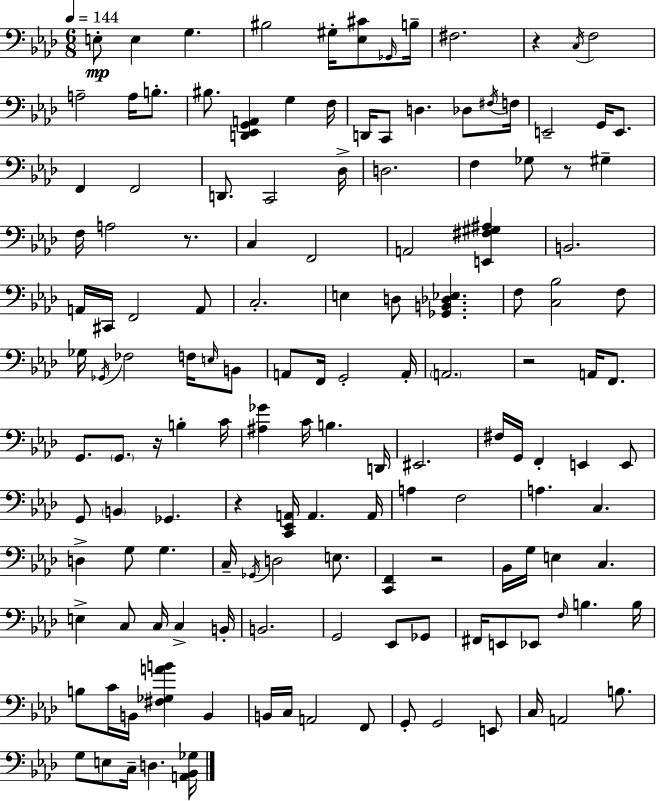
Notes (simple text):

E3/e E3/q G3/q. B#3/h G#3/s [Eb3,C#4]/e {Gb2/s} B3/s F#3/h. R/q {C3/s} F3/h A3/h A3/s B3/e. B#3/e. [D2,Eb2,G2,A2]/q G3/q F3/s D2/s C2/e D3/q. Db3/e {F#3/s} F3/s E2/h G2/s E2/e. F2/q F2/h D2/e. C2/h Db3/s D3/h. F3/q Gb3/e R/e G#3/q F3/s A3/h R/e. C3/q F2/h A2/h [E2,F#3,G#3,A#3]/q B2/h. A2/s C#2/s F2/h A2/e C3/h. E3/q D3/e [Gb2,B2,Db3,Eb3]/q. F3/e [C3,Bb3]/h F3/e Gb3/s {Gb2/s} Fb3/h F3/s {E3/s} B2/e A2/e F2/s G2/h A2/s A2/h. R/h A2/s F2/e. G2/e. G2/e. R/s B3/q C4/s [A#3,Gb4]/q C4/s B3/q. D2/s E#2/h. F#3/s G2/s F2/q E2/q E2/e G2/e B2/q Gb2/q. R/q [C2,Eb2,A2]/s A2/q. A2/s A3/q F3/h A3/q. C3/q. D3/q G3/e G3/q. C3/s {Gb2/s} D3/h E3/e. [C2,F2]/q R/h Bb2/s G3/s E3/q C3/q. E3/q C3/e C3/s C3/q B2/s B2/h. G2/h Eb2/e Gb2/e F#2/s E2/e Eb2/e {F3/s} B3/q. B3/s B3/e C4/s B2/s [F#3,Gb3,A4,B4]/q B2/q B2/s C3/s A2/h F2/e G2/e G2/h E2/e C3/s A2/h B3/e. G3/e E3/e C3/s D3/q. [A2,Bb2,Gb3]/s